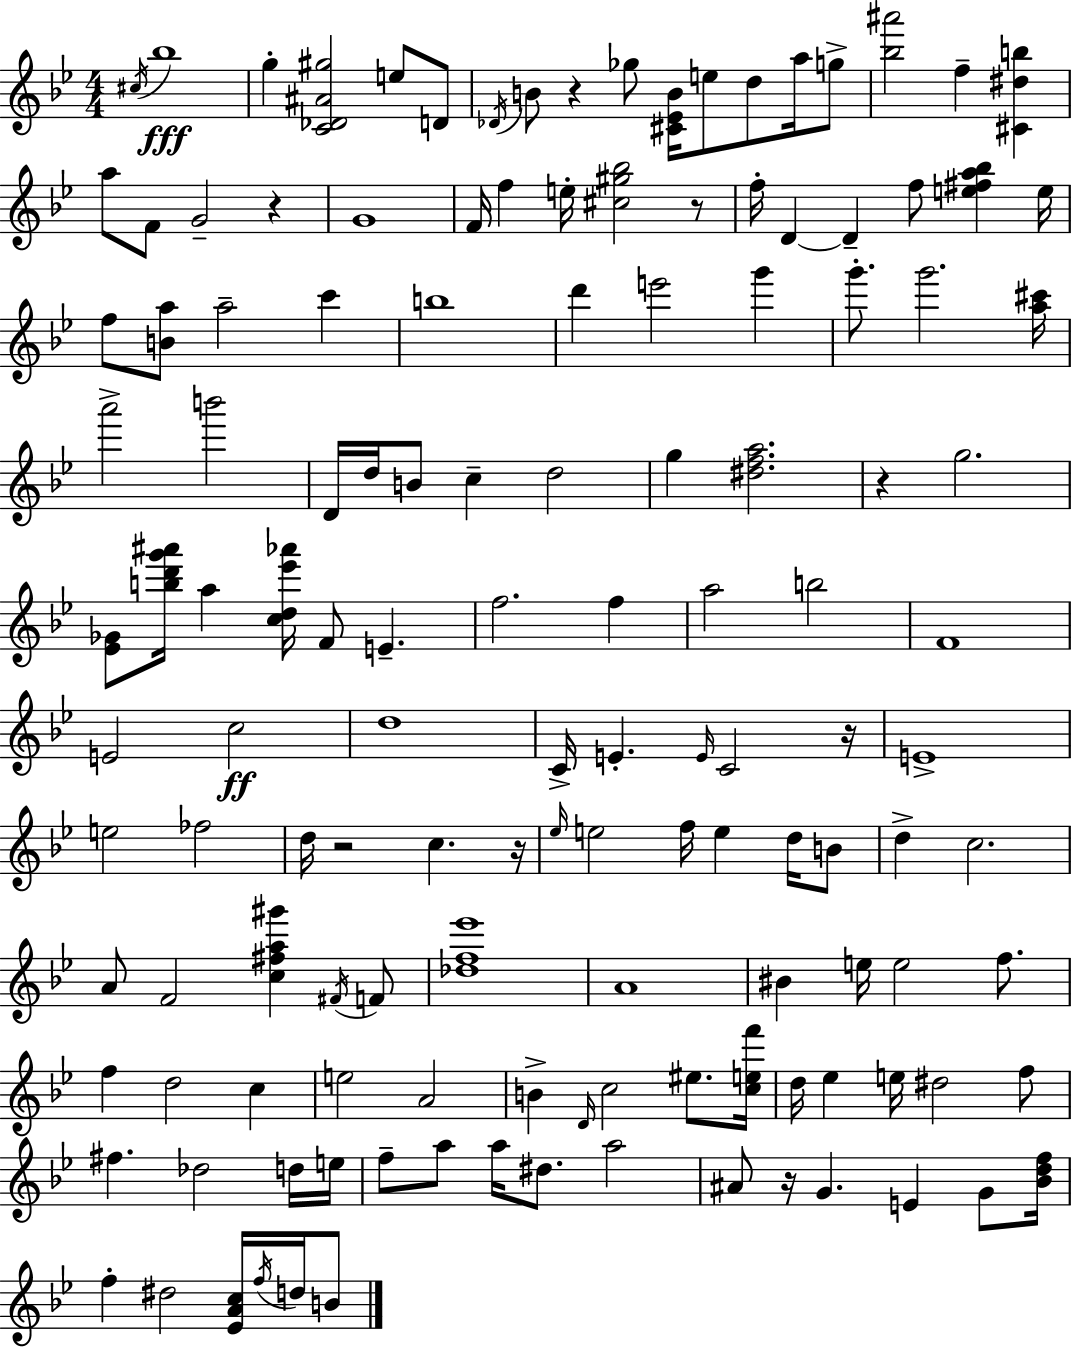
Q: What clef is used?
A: treble